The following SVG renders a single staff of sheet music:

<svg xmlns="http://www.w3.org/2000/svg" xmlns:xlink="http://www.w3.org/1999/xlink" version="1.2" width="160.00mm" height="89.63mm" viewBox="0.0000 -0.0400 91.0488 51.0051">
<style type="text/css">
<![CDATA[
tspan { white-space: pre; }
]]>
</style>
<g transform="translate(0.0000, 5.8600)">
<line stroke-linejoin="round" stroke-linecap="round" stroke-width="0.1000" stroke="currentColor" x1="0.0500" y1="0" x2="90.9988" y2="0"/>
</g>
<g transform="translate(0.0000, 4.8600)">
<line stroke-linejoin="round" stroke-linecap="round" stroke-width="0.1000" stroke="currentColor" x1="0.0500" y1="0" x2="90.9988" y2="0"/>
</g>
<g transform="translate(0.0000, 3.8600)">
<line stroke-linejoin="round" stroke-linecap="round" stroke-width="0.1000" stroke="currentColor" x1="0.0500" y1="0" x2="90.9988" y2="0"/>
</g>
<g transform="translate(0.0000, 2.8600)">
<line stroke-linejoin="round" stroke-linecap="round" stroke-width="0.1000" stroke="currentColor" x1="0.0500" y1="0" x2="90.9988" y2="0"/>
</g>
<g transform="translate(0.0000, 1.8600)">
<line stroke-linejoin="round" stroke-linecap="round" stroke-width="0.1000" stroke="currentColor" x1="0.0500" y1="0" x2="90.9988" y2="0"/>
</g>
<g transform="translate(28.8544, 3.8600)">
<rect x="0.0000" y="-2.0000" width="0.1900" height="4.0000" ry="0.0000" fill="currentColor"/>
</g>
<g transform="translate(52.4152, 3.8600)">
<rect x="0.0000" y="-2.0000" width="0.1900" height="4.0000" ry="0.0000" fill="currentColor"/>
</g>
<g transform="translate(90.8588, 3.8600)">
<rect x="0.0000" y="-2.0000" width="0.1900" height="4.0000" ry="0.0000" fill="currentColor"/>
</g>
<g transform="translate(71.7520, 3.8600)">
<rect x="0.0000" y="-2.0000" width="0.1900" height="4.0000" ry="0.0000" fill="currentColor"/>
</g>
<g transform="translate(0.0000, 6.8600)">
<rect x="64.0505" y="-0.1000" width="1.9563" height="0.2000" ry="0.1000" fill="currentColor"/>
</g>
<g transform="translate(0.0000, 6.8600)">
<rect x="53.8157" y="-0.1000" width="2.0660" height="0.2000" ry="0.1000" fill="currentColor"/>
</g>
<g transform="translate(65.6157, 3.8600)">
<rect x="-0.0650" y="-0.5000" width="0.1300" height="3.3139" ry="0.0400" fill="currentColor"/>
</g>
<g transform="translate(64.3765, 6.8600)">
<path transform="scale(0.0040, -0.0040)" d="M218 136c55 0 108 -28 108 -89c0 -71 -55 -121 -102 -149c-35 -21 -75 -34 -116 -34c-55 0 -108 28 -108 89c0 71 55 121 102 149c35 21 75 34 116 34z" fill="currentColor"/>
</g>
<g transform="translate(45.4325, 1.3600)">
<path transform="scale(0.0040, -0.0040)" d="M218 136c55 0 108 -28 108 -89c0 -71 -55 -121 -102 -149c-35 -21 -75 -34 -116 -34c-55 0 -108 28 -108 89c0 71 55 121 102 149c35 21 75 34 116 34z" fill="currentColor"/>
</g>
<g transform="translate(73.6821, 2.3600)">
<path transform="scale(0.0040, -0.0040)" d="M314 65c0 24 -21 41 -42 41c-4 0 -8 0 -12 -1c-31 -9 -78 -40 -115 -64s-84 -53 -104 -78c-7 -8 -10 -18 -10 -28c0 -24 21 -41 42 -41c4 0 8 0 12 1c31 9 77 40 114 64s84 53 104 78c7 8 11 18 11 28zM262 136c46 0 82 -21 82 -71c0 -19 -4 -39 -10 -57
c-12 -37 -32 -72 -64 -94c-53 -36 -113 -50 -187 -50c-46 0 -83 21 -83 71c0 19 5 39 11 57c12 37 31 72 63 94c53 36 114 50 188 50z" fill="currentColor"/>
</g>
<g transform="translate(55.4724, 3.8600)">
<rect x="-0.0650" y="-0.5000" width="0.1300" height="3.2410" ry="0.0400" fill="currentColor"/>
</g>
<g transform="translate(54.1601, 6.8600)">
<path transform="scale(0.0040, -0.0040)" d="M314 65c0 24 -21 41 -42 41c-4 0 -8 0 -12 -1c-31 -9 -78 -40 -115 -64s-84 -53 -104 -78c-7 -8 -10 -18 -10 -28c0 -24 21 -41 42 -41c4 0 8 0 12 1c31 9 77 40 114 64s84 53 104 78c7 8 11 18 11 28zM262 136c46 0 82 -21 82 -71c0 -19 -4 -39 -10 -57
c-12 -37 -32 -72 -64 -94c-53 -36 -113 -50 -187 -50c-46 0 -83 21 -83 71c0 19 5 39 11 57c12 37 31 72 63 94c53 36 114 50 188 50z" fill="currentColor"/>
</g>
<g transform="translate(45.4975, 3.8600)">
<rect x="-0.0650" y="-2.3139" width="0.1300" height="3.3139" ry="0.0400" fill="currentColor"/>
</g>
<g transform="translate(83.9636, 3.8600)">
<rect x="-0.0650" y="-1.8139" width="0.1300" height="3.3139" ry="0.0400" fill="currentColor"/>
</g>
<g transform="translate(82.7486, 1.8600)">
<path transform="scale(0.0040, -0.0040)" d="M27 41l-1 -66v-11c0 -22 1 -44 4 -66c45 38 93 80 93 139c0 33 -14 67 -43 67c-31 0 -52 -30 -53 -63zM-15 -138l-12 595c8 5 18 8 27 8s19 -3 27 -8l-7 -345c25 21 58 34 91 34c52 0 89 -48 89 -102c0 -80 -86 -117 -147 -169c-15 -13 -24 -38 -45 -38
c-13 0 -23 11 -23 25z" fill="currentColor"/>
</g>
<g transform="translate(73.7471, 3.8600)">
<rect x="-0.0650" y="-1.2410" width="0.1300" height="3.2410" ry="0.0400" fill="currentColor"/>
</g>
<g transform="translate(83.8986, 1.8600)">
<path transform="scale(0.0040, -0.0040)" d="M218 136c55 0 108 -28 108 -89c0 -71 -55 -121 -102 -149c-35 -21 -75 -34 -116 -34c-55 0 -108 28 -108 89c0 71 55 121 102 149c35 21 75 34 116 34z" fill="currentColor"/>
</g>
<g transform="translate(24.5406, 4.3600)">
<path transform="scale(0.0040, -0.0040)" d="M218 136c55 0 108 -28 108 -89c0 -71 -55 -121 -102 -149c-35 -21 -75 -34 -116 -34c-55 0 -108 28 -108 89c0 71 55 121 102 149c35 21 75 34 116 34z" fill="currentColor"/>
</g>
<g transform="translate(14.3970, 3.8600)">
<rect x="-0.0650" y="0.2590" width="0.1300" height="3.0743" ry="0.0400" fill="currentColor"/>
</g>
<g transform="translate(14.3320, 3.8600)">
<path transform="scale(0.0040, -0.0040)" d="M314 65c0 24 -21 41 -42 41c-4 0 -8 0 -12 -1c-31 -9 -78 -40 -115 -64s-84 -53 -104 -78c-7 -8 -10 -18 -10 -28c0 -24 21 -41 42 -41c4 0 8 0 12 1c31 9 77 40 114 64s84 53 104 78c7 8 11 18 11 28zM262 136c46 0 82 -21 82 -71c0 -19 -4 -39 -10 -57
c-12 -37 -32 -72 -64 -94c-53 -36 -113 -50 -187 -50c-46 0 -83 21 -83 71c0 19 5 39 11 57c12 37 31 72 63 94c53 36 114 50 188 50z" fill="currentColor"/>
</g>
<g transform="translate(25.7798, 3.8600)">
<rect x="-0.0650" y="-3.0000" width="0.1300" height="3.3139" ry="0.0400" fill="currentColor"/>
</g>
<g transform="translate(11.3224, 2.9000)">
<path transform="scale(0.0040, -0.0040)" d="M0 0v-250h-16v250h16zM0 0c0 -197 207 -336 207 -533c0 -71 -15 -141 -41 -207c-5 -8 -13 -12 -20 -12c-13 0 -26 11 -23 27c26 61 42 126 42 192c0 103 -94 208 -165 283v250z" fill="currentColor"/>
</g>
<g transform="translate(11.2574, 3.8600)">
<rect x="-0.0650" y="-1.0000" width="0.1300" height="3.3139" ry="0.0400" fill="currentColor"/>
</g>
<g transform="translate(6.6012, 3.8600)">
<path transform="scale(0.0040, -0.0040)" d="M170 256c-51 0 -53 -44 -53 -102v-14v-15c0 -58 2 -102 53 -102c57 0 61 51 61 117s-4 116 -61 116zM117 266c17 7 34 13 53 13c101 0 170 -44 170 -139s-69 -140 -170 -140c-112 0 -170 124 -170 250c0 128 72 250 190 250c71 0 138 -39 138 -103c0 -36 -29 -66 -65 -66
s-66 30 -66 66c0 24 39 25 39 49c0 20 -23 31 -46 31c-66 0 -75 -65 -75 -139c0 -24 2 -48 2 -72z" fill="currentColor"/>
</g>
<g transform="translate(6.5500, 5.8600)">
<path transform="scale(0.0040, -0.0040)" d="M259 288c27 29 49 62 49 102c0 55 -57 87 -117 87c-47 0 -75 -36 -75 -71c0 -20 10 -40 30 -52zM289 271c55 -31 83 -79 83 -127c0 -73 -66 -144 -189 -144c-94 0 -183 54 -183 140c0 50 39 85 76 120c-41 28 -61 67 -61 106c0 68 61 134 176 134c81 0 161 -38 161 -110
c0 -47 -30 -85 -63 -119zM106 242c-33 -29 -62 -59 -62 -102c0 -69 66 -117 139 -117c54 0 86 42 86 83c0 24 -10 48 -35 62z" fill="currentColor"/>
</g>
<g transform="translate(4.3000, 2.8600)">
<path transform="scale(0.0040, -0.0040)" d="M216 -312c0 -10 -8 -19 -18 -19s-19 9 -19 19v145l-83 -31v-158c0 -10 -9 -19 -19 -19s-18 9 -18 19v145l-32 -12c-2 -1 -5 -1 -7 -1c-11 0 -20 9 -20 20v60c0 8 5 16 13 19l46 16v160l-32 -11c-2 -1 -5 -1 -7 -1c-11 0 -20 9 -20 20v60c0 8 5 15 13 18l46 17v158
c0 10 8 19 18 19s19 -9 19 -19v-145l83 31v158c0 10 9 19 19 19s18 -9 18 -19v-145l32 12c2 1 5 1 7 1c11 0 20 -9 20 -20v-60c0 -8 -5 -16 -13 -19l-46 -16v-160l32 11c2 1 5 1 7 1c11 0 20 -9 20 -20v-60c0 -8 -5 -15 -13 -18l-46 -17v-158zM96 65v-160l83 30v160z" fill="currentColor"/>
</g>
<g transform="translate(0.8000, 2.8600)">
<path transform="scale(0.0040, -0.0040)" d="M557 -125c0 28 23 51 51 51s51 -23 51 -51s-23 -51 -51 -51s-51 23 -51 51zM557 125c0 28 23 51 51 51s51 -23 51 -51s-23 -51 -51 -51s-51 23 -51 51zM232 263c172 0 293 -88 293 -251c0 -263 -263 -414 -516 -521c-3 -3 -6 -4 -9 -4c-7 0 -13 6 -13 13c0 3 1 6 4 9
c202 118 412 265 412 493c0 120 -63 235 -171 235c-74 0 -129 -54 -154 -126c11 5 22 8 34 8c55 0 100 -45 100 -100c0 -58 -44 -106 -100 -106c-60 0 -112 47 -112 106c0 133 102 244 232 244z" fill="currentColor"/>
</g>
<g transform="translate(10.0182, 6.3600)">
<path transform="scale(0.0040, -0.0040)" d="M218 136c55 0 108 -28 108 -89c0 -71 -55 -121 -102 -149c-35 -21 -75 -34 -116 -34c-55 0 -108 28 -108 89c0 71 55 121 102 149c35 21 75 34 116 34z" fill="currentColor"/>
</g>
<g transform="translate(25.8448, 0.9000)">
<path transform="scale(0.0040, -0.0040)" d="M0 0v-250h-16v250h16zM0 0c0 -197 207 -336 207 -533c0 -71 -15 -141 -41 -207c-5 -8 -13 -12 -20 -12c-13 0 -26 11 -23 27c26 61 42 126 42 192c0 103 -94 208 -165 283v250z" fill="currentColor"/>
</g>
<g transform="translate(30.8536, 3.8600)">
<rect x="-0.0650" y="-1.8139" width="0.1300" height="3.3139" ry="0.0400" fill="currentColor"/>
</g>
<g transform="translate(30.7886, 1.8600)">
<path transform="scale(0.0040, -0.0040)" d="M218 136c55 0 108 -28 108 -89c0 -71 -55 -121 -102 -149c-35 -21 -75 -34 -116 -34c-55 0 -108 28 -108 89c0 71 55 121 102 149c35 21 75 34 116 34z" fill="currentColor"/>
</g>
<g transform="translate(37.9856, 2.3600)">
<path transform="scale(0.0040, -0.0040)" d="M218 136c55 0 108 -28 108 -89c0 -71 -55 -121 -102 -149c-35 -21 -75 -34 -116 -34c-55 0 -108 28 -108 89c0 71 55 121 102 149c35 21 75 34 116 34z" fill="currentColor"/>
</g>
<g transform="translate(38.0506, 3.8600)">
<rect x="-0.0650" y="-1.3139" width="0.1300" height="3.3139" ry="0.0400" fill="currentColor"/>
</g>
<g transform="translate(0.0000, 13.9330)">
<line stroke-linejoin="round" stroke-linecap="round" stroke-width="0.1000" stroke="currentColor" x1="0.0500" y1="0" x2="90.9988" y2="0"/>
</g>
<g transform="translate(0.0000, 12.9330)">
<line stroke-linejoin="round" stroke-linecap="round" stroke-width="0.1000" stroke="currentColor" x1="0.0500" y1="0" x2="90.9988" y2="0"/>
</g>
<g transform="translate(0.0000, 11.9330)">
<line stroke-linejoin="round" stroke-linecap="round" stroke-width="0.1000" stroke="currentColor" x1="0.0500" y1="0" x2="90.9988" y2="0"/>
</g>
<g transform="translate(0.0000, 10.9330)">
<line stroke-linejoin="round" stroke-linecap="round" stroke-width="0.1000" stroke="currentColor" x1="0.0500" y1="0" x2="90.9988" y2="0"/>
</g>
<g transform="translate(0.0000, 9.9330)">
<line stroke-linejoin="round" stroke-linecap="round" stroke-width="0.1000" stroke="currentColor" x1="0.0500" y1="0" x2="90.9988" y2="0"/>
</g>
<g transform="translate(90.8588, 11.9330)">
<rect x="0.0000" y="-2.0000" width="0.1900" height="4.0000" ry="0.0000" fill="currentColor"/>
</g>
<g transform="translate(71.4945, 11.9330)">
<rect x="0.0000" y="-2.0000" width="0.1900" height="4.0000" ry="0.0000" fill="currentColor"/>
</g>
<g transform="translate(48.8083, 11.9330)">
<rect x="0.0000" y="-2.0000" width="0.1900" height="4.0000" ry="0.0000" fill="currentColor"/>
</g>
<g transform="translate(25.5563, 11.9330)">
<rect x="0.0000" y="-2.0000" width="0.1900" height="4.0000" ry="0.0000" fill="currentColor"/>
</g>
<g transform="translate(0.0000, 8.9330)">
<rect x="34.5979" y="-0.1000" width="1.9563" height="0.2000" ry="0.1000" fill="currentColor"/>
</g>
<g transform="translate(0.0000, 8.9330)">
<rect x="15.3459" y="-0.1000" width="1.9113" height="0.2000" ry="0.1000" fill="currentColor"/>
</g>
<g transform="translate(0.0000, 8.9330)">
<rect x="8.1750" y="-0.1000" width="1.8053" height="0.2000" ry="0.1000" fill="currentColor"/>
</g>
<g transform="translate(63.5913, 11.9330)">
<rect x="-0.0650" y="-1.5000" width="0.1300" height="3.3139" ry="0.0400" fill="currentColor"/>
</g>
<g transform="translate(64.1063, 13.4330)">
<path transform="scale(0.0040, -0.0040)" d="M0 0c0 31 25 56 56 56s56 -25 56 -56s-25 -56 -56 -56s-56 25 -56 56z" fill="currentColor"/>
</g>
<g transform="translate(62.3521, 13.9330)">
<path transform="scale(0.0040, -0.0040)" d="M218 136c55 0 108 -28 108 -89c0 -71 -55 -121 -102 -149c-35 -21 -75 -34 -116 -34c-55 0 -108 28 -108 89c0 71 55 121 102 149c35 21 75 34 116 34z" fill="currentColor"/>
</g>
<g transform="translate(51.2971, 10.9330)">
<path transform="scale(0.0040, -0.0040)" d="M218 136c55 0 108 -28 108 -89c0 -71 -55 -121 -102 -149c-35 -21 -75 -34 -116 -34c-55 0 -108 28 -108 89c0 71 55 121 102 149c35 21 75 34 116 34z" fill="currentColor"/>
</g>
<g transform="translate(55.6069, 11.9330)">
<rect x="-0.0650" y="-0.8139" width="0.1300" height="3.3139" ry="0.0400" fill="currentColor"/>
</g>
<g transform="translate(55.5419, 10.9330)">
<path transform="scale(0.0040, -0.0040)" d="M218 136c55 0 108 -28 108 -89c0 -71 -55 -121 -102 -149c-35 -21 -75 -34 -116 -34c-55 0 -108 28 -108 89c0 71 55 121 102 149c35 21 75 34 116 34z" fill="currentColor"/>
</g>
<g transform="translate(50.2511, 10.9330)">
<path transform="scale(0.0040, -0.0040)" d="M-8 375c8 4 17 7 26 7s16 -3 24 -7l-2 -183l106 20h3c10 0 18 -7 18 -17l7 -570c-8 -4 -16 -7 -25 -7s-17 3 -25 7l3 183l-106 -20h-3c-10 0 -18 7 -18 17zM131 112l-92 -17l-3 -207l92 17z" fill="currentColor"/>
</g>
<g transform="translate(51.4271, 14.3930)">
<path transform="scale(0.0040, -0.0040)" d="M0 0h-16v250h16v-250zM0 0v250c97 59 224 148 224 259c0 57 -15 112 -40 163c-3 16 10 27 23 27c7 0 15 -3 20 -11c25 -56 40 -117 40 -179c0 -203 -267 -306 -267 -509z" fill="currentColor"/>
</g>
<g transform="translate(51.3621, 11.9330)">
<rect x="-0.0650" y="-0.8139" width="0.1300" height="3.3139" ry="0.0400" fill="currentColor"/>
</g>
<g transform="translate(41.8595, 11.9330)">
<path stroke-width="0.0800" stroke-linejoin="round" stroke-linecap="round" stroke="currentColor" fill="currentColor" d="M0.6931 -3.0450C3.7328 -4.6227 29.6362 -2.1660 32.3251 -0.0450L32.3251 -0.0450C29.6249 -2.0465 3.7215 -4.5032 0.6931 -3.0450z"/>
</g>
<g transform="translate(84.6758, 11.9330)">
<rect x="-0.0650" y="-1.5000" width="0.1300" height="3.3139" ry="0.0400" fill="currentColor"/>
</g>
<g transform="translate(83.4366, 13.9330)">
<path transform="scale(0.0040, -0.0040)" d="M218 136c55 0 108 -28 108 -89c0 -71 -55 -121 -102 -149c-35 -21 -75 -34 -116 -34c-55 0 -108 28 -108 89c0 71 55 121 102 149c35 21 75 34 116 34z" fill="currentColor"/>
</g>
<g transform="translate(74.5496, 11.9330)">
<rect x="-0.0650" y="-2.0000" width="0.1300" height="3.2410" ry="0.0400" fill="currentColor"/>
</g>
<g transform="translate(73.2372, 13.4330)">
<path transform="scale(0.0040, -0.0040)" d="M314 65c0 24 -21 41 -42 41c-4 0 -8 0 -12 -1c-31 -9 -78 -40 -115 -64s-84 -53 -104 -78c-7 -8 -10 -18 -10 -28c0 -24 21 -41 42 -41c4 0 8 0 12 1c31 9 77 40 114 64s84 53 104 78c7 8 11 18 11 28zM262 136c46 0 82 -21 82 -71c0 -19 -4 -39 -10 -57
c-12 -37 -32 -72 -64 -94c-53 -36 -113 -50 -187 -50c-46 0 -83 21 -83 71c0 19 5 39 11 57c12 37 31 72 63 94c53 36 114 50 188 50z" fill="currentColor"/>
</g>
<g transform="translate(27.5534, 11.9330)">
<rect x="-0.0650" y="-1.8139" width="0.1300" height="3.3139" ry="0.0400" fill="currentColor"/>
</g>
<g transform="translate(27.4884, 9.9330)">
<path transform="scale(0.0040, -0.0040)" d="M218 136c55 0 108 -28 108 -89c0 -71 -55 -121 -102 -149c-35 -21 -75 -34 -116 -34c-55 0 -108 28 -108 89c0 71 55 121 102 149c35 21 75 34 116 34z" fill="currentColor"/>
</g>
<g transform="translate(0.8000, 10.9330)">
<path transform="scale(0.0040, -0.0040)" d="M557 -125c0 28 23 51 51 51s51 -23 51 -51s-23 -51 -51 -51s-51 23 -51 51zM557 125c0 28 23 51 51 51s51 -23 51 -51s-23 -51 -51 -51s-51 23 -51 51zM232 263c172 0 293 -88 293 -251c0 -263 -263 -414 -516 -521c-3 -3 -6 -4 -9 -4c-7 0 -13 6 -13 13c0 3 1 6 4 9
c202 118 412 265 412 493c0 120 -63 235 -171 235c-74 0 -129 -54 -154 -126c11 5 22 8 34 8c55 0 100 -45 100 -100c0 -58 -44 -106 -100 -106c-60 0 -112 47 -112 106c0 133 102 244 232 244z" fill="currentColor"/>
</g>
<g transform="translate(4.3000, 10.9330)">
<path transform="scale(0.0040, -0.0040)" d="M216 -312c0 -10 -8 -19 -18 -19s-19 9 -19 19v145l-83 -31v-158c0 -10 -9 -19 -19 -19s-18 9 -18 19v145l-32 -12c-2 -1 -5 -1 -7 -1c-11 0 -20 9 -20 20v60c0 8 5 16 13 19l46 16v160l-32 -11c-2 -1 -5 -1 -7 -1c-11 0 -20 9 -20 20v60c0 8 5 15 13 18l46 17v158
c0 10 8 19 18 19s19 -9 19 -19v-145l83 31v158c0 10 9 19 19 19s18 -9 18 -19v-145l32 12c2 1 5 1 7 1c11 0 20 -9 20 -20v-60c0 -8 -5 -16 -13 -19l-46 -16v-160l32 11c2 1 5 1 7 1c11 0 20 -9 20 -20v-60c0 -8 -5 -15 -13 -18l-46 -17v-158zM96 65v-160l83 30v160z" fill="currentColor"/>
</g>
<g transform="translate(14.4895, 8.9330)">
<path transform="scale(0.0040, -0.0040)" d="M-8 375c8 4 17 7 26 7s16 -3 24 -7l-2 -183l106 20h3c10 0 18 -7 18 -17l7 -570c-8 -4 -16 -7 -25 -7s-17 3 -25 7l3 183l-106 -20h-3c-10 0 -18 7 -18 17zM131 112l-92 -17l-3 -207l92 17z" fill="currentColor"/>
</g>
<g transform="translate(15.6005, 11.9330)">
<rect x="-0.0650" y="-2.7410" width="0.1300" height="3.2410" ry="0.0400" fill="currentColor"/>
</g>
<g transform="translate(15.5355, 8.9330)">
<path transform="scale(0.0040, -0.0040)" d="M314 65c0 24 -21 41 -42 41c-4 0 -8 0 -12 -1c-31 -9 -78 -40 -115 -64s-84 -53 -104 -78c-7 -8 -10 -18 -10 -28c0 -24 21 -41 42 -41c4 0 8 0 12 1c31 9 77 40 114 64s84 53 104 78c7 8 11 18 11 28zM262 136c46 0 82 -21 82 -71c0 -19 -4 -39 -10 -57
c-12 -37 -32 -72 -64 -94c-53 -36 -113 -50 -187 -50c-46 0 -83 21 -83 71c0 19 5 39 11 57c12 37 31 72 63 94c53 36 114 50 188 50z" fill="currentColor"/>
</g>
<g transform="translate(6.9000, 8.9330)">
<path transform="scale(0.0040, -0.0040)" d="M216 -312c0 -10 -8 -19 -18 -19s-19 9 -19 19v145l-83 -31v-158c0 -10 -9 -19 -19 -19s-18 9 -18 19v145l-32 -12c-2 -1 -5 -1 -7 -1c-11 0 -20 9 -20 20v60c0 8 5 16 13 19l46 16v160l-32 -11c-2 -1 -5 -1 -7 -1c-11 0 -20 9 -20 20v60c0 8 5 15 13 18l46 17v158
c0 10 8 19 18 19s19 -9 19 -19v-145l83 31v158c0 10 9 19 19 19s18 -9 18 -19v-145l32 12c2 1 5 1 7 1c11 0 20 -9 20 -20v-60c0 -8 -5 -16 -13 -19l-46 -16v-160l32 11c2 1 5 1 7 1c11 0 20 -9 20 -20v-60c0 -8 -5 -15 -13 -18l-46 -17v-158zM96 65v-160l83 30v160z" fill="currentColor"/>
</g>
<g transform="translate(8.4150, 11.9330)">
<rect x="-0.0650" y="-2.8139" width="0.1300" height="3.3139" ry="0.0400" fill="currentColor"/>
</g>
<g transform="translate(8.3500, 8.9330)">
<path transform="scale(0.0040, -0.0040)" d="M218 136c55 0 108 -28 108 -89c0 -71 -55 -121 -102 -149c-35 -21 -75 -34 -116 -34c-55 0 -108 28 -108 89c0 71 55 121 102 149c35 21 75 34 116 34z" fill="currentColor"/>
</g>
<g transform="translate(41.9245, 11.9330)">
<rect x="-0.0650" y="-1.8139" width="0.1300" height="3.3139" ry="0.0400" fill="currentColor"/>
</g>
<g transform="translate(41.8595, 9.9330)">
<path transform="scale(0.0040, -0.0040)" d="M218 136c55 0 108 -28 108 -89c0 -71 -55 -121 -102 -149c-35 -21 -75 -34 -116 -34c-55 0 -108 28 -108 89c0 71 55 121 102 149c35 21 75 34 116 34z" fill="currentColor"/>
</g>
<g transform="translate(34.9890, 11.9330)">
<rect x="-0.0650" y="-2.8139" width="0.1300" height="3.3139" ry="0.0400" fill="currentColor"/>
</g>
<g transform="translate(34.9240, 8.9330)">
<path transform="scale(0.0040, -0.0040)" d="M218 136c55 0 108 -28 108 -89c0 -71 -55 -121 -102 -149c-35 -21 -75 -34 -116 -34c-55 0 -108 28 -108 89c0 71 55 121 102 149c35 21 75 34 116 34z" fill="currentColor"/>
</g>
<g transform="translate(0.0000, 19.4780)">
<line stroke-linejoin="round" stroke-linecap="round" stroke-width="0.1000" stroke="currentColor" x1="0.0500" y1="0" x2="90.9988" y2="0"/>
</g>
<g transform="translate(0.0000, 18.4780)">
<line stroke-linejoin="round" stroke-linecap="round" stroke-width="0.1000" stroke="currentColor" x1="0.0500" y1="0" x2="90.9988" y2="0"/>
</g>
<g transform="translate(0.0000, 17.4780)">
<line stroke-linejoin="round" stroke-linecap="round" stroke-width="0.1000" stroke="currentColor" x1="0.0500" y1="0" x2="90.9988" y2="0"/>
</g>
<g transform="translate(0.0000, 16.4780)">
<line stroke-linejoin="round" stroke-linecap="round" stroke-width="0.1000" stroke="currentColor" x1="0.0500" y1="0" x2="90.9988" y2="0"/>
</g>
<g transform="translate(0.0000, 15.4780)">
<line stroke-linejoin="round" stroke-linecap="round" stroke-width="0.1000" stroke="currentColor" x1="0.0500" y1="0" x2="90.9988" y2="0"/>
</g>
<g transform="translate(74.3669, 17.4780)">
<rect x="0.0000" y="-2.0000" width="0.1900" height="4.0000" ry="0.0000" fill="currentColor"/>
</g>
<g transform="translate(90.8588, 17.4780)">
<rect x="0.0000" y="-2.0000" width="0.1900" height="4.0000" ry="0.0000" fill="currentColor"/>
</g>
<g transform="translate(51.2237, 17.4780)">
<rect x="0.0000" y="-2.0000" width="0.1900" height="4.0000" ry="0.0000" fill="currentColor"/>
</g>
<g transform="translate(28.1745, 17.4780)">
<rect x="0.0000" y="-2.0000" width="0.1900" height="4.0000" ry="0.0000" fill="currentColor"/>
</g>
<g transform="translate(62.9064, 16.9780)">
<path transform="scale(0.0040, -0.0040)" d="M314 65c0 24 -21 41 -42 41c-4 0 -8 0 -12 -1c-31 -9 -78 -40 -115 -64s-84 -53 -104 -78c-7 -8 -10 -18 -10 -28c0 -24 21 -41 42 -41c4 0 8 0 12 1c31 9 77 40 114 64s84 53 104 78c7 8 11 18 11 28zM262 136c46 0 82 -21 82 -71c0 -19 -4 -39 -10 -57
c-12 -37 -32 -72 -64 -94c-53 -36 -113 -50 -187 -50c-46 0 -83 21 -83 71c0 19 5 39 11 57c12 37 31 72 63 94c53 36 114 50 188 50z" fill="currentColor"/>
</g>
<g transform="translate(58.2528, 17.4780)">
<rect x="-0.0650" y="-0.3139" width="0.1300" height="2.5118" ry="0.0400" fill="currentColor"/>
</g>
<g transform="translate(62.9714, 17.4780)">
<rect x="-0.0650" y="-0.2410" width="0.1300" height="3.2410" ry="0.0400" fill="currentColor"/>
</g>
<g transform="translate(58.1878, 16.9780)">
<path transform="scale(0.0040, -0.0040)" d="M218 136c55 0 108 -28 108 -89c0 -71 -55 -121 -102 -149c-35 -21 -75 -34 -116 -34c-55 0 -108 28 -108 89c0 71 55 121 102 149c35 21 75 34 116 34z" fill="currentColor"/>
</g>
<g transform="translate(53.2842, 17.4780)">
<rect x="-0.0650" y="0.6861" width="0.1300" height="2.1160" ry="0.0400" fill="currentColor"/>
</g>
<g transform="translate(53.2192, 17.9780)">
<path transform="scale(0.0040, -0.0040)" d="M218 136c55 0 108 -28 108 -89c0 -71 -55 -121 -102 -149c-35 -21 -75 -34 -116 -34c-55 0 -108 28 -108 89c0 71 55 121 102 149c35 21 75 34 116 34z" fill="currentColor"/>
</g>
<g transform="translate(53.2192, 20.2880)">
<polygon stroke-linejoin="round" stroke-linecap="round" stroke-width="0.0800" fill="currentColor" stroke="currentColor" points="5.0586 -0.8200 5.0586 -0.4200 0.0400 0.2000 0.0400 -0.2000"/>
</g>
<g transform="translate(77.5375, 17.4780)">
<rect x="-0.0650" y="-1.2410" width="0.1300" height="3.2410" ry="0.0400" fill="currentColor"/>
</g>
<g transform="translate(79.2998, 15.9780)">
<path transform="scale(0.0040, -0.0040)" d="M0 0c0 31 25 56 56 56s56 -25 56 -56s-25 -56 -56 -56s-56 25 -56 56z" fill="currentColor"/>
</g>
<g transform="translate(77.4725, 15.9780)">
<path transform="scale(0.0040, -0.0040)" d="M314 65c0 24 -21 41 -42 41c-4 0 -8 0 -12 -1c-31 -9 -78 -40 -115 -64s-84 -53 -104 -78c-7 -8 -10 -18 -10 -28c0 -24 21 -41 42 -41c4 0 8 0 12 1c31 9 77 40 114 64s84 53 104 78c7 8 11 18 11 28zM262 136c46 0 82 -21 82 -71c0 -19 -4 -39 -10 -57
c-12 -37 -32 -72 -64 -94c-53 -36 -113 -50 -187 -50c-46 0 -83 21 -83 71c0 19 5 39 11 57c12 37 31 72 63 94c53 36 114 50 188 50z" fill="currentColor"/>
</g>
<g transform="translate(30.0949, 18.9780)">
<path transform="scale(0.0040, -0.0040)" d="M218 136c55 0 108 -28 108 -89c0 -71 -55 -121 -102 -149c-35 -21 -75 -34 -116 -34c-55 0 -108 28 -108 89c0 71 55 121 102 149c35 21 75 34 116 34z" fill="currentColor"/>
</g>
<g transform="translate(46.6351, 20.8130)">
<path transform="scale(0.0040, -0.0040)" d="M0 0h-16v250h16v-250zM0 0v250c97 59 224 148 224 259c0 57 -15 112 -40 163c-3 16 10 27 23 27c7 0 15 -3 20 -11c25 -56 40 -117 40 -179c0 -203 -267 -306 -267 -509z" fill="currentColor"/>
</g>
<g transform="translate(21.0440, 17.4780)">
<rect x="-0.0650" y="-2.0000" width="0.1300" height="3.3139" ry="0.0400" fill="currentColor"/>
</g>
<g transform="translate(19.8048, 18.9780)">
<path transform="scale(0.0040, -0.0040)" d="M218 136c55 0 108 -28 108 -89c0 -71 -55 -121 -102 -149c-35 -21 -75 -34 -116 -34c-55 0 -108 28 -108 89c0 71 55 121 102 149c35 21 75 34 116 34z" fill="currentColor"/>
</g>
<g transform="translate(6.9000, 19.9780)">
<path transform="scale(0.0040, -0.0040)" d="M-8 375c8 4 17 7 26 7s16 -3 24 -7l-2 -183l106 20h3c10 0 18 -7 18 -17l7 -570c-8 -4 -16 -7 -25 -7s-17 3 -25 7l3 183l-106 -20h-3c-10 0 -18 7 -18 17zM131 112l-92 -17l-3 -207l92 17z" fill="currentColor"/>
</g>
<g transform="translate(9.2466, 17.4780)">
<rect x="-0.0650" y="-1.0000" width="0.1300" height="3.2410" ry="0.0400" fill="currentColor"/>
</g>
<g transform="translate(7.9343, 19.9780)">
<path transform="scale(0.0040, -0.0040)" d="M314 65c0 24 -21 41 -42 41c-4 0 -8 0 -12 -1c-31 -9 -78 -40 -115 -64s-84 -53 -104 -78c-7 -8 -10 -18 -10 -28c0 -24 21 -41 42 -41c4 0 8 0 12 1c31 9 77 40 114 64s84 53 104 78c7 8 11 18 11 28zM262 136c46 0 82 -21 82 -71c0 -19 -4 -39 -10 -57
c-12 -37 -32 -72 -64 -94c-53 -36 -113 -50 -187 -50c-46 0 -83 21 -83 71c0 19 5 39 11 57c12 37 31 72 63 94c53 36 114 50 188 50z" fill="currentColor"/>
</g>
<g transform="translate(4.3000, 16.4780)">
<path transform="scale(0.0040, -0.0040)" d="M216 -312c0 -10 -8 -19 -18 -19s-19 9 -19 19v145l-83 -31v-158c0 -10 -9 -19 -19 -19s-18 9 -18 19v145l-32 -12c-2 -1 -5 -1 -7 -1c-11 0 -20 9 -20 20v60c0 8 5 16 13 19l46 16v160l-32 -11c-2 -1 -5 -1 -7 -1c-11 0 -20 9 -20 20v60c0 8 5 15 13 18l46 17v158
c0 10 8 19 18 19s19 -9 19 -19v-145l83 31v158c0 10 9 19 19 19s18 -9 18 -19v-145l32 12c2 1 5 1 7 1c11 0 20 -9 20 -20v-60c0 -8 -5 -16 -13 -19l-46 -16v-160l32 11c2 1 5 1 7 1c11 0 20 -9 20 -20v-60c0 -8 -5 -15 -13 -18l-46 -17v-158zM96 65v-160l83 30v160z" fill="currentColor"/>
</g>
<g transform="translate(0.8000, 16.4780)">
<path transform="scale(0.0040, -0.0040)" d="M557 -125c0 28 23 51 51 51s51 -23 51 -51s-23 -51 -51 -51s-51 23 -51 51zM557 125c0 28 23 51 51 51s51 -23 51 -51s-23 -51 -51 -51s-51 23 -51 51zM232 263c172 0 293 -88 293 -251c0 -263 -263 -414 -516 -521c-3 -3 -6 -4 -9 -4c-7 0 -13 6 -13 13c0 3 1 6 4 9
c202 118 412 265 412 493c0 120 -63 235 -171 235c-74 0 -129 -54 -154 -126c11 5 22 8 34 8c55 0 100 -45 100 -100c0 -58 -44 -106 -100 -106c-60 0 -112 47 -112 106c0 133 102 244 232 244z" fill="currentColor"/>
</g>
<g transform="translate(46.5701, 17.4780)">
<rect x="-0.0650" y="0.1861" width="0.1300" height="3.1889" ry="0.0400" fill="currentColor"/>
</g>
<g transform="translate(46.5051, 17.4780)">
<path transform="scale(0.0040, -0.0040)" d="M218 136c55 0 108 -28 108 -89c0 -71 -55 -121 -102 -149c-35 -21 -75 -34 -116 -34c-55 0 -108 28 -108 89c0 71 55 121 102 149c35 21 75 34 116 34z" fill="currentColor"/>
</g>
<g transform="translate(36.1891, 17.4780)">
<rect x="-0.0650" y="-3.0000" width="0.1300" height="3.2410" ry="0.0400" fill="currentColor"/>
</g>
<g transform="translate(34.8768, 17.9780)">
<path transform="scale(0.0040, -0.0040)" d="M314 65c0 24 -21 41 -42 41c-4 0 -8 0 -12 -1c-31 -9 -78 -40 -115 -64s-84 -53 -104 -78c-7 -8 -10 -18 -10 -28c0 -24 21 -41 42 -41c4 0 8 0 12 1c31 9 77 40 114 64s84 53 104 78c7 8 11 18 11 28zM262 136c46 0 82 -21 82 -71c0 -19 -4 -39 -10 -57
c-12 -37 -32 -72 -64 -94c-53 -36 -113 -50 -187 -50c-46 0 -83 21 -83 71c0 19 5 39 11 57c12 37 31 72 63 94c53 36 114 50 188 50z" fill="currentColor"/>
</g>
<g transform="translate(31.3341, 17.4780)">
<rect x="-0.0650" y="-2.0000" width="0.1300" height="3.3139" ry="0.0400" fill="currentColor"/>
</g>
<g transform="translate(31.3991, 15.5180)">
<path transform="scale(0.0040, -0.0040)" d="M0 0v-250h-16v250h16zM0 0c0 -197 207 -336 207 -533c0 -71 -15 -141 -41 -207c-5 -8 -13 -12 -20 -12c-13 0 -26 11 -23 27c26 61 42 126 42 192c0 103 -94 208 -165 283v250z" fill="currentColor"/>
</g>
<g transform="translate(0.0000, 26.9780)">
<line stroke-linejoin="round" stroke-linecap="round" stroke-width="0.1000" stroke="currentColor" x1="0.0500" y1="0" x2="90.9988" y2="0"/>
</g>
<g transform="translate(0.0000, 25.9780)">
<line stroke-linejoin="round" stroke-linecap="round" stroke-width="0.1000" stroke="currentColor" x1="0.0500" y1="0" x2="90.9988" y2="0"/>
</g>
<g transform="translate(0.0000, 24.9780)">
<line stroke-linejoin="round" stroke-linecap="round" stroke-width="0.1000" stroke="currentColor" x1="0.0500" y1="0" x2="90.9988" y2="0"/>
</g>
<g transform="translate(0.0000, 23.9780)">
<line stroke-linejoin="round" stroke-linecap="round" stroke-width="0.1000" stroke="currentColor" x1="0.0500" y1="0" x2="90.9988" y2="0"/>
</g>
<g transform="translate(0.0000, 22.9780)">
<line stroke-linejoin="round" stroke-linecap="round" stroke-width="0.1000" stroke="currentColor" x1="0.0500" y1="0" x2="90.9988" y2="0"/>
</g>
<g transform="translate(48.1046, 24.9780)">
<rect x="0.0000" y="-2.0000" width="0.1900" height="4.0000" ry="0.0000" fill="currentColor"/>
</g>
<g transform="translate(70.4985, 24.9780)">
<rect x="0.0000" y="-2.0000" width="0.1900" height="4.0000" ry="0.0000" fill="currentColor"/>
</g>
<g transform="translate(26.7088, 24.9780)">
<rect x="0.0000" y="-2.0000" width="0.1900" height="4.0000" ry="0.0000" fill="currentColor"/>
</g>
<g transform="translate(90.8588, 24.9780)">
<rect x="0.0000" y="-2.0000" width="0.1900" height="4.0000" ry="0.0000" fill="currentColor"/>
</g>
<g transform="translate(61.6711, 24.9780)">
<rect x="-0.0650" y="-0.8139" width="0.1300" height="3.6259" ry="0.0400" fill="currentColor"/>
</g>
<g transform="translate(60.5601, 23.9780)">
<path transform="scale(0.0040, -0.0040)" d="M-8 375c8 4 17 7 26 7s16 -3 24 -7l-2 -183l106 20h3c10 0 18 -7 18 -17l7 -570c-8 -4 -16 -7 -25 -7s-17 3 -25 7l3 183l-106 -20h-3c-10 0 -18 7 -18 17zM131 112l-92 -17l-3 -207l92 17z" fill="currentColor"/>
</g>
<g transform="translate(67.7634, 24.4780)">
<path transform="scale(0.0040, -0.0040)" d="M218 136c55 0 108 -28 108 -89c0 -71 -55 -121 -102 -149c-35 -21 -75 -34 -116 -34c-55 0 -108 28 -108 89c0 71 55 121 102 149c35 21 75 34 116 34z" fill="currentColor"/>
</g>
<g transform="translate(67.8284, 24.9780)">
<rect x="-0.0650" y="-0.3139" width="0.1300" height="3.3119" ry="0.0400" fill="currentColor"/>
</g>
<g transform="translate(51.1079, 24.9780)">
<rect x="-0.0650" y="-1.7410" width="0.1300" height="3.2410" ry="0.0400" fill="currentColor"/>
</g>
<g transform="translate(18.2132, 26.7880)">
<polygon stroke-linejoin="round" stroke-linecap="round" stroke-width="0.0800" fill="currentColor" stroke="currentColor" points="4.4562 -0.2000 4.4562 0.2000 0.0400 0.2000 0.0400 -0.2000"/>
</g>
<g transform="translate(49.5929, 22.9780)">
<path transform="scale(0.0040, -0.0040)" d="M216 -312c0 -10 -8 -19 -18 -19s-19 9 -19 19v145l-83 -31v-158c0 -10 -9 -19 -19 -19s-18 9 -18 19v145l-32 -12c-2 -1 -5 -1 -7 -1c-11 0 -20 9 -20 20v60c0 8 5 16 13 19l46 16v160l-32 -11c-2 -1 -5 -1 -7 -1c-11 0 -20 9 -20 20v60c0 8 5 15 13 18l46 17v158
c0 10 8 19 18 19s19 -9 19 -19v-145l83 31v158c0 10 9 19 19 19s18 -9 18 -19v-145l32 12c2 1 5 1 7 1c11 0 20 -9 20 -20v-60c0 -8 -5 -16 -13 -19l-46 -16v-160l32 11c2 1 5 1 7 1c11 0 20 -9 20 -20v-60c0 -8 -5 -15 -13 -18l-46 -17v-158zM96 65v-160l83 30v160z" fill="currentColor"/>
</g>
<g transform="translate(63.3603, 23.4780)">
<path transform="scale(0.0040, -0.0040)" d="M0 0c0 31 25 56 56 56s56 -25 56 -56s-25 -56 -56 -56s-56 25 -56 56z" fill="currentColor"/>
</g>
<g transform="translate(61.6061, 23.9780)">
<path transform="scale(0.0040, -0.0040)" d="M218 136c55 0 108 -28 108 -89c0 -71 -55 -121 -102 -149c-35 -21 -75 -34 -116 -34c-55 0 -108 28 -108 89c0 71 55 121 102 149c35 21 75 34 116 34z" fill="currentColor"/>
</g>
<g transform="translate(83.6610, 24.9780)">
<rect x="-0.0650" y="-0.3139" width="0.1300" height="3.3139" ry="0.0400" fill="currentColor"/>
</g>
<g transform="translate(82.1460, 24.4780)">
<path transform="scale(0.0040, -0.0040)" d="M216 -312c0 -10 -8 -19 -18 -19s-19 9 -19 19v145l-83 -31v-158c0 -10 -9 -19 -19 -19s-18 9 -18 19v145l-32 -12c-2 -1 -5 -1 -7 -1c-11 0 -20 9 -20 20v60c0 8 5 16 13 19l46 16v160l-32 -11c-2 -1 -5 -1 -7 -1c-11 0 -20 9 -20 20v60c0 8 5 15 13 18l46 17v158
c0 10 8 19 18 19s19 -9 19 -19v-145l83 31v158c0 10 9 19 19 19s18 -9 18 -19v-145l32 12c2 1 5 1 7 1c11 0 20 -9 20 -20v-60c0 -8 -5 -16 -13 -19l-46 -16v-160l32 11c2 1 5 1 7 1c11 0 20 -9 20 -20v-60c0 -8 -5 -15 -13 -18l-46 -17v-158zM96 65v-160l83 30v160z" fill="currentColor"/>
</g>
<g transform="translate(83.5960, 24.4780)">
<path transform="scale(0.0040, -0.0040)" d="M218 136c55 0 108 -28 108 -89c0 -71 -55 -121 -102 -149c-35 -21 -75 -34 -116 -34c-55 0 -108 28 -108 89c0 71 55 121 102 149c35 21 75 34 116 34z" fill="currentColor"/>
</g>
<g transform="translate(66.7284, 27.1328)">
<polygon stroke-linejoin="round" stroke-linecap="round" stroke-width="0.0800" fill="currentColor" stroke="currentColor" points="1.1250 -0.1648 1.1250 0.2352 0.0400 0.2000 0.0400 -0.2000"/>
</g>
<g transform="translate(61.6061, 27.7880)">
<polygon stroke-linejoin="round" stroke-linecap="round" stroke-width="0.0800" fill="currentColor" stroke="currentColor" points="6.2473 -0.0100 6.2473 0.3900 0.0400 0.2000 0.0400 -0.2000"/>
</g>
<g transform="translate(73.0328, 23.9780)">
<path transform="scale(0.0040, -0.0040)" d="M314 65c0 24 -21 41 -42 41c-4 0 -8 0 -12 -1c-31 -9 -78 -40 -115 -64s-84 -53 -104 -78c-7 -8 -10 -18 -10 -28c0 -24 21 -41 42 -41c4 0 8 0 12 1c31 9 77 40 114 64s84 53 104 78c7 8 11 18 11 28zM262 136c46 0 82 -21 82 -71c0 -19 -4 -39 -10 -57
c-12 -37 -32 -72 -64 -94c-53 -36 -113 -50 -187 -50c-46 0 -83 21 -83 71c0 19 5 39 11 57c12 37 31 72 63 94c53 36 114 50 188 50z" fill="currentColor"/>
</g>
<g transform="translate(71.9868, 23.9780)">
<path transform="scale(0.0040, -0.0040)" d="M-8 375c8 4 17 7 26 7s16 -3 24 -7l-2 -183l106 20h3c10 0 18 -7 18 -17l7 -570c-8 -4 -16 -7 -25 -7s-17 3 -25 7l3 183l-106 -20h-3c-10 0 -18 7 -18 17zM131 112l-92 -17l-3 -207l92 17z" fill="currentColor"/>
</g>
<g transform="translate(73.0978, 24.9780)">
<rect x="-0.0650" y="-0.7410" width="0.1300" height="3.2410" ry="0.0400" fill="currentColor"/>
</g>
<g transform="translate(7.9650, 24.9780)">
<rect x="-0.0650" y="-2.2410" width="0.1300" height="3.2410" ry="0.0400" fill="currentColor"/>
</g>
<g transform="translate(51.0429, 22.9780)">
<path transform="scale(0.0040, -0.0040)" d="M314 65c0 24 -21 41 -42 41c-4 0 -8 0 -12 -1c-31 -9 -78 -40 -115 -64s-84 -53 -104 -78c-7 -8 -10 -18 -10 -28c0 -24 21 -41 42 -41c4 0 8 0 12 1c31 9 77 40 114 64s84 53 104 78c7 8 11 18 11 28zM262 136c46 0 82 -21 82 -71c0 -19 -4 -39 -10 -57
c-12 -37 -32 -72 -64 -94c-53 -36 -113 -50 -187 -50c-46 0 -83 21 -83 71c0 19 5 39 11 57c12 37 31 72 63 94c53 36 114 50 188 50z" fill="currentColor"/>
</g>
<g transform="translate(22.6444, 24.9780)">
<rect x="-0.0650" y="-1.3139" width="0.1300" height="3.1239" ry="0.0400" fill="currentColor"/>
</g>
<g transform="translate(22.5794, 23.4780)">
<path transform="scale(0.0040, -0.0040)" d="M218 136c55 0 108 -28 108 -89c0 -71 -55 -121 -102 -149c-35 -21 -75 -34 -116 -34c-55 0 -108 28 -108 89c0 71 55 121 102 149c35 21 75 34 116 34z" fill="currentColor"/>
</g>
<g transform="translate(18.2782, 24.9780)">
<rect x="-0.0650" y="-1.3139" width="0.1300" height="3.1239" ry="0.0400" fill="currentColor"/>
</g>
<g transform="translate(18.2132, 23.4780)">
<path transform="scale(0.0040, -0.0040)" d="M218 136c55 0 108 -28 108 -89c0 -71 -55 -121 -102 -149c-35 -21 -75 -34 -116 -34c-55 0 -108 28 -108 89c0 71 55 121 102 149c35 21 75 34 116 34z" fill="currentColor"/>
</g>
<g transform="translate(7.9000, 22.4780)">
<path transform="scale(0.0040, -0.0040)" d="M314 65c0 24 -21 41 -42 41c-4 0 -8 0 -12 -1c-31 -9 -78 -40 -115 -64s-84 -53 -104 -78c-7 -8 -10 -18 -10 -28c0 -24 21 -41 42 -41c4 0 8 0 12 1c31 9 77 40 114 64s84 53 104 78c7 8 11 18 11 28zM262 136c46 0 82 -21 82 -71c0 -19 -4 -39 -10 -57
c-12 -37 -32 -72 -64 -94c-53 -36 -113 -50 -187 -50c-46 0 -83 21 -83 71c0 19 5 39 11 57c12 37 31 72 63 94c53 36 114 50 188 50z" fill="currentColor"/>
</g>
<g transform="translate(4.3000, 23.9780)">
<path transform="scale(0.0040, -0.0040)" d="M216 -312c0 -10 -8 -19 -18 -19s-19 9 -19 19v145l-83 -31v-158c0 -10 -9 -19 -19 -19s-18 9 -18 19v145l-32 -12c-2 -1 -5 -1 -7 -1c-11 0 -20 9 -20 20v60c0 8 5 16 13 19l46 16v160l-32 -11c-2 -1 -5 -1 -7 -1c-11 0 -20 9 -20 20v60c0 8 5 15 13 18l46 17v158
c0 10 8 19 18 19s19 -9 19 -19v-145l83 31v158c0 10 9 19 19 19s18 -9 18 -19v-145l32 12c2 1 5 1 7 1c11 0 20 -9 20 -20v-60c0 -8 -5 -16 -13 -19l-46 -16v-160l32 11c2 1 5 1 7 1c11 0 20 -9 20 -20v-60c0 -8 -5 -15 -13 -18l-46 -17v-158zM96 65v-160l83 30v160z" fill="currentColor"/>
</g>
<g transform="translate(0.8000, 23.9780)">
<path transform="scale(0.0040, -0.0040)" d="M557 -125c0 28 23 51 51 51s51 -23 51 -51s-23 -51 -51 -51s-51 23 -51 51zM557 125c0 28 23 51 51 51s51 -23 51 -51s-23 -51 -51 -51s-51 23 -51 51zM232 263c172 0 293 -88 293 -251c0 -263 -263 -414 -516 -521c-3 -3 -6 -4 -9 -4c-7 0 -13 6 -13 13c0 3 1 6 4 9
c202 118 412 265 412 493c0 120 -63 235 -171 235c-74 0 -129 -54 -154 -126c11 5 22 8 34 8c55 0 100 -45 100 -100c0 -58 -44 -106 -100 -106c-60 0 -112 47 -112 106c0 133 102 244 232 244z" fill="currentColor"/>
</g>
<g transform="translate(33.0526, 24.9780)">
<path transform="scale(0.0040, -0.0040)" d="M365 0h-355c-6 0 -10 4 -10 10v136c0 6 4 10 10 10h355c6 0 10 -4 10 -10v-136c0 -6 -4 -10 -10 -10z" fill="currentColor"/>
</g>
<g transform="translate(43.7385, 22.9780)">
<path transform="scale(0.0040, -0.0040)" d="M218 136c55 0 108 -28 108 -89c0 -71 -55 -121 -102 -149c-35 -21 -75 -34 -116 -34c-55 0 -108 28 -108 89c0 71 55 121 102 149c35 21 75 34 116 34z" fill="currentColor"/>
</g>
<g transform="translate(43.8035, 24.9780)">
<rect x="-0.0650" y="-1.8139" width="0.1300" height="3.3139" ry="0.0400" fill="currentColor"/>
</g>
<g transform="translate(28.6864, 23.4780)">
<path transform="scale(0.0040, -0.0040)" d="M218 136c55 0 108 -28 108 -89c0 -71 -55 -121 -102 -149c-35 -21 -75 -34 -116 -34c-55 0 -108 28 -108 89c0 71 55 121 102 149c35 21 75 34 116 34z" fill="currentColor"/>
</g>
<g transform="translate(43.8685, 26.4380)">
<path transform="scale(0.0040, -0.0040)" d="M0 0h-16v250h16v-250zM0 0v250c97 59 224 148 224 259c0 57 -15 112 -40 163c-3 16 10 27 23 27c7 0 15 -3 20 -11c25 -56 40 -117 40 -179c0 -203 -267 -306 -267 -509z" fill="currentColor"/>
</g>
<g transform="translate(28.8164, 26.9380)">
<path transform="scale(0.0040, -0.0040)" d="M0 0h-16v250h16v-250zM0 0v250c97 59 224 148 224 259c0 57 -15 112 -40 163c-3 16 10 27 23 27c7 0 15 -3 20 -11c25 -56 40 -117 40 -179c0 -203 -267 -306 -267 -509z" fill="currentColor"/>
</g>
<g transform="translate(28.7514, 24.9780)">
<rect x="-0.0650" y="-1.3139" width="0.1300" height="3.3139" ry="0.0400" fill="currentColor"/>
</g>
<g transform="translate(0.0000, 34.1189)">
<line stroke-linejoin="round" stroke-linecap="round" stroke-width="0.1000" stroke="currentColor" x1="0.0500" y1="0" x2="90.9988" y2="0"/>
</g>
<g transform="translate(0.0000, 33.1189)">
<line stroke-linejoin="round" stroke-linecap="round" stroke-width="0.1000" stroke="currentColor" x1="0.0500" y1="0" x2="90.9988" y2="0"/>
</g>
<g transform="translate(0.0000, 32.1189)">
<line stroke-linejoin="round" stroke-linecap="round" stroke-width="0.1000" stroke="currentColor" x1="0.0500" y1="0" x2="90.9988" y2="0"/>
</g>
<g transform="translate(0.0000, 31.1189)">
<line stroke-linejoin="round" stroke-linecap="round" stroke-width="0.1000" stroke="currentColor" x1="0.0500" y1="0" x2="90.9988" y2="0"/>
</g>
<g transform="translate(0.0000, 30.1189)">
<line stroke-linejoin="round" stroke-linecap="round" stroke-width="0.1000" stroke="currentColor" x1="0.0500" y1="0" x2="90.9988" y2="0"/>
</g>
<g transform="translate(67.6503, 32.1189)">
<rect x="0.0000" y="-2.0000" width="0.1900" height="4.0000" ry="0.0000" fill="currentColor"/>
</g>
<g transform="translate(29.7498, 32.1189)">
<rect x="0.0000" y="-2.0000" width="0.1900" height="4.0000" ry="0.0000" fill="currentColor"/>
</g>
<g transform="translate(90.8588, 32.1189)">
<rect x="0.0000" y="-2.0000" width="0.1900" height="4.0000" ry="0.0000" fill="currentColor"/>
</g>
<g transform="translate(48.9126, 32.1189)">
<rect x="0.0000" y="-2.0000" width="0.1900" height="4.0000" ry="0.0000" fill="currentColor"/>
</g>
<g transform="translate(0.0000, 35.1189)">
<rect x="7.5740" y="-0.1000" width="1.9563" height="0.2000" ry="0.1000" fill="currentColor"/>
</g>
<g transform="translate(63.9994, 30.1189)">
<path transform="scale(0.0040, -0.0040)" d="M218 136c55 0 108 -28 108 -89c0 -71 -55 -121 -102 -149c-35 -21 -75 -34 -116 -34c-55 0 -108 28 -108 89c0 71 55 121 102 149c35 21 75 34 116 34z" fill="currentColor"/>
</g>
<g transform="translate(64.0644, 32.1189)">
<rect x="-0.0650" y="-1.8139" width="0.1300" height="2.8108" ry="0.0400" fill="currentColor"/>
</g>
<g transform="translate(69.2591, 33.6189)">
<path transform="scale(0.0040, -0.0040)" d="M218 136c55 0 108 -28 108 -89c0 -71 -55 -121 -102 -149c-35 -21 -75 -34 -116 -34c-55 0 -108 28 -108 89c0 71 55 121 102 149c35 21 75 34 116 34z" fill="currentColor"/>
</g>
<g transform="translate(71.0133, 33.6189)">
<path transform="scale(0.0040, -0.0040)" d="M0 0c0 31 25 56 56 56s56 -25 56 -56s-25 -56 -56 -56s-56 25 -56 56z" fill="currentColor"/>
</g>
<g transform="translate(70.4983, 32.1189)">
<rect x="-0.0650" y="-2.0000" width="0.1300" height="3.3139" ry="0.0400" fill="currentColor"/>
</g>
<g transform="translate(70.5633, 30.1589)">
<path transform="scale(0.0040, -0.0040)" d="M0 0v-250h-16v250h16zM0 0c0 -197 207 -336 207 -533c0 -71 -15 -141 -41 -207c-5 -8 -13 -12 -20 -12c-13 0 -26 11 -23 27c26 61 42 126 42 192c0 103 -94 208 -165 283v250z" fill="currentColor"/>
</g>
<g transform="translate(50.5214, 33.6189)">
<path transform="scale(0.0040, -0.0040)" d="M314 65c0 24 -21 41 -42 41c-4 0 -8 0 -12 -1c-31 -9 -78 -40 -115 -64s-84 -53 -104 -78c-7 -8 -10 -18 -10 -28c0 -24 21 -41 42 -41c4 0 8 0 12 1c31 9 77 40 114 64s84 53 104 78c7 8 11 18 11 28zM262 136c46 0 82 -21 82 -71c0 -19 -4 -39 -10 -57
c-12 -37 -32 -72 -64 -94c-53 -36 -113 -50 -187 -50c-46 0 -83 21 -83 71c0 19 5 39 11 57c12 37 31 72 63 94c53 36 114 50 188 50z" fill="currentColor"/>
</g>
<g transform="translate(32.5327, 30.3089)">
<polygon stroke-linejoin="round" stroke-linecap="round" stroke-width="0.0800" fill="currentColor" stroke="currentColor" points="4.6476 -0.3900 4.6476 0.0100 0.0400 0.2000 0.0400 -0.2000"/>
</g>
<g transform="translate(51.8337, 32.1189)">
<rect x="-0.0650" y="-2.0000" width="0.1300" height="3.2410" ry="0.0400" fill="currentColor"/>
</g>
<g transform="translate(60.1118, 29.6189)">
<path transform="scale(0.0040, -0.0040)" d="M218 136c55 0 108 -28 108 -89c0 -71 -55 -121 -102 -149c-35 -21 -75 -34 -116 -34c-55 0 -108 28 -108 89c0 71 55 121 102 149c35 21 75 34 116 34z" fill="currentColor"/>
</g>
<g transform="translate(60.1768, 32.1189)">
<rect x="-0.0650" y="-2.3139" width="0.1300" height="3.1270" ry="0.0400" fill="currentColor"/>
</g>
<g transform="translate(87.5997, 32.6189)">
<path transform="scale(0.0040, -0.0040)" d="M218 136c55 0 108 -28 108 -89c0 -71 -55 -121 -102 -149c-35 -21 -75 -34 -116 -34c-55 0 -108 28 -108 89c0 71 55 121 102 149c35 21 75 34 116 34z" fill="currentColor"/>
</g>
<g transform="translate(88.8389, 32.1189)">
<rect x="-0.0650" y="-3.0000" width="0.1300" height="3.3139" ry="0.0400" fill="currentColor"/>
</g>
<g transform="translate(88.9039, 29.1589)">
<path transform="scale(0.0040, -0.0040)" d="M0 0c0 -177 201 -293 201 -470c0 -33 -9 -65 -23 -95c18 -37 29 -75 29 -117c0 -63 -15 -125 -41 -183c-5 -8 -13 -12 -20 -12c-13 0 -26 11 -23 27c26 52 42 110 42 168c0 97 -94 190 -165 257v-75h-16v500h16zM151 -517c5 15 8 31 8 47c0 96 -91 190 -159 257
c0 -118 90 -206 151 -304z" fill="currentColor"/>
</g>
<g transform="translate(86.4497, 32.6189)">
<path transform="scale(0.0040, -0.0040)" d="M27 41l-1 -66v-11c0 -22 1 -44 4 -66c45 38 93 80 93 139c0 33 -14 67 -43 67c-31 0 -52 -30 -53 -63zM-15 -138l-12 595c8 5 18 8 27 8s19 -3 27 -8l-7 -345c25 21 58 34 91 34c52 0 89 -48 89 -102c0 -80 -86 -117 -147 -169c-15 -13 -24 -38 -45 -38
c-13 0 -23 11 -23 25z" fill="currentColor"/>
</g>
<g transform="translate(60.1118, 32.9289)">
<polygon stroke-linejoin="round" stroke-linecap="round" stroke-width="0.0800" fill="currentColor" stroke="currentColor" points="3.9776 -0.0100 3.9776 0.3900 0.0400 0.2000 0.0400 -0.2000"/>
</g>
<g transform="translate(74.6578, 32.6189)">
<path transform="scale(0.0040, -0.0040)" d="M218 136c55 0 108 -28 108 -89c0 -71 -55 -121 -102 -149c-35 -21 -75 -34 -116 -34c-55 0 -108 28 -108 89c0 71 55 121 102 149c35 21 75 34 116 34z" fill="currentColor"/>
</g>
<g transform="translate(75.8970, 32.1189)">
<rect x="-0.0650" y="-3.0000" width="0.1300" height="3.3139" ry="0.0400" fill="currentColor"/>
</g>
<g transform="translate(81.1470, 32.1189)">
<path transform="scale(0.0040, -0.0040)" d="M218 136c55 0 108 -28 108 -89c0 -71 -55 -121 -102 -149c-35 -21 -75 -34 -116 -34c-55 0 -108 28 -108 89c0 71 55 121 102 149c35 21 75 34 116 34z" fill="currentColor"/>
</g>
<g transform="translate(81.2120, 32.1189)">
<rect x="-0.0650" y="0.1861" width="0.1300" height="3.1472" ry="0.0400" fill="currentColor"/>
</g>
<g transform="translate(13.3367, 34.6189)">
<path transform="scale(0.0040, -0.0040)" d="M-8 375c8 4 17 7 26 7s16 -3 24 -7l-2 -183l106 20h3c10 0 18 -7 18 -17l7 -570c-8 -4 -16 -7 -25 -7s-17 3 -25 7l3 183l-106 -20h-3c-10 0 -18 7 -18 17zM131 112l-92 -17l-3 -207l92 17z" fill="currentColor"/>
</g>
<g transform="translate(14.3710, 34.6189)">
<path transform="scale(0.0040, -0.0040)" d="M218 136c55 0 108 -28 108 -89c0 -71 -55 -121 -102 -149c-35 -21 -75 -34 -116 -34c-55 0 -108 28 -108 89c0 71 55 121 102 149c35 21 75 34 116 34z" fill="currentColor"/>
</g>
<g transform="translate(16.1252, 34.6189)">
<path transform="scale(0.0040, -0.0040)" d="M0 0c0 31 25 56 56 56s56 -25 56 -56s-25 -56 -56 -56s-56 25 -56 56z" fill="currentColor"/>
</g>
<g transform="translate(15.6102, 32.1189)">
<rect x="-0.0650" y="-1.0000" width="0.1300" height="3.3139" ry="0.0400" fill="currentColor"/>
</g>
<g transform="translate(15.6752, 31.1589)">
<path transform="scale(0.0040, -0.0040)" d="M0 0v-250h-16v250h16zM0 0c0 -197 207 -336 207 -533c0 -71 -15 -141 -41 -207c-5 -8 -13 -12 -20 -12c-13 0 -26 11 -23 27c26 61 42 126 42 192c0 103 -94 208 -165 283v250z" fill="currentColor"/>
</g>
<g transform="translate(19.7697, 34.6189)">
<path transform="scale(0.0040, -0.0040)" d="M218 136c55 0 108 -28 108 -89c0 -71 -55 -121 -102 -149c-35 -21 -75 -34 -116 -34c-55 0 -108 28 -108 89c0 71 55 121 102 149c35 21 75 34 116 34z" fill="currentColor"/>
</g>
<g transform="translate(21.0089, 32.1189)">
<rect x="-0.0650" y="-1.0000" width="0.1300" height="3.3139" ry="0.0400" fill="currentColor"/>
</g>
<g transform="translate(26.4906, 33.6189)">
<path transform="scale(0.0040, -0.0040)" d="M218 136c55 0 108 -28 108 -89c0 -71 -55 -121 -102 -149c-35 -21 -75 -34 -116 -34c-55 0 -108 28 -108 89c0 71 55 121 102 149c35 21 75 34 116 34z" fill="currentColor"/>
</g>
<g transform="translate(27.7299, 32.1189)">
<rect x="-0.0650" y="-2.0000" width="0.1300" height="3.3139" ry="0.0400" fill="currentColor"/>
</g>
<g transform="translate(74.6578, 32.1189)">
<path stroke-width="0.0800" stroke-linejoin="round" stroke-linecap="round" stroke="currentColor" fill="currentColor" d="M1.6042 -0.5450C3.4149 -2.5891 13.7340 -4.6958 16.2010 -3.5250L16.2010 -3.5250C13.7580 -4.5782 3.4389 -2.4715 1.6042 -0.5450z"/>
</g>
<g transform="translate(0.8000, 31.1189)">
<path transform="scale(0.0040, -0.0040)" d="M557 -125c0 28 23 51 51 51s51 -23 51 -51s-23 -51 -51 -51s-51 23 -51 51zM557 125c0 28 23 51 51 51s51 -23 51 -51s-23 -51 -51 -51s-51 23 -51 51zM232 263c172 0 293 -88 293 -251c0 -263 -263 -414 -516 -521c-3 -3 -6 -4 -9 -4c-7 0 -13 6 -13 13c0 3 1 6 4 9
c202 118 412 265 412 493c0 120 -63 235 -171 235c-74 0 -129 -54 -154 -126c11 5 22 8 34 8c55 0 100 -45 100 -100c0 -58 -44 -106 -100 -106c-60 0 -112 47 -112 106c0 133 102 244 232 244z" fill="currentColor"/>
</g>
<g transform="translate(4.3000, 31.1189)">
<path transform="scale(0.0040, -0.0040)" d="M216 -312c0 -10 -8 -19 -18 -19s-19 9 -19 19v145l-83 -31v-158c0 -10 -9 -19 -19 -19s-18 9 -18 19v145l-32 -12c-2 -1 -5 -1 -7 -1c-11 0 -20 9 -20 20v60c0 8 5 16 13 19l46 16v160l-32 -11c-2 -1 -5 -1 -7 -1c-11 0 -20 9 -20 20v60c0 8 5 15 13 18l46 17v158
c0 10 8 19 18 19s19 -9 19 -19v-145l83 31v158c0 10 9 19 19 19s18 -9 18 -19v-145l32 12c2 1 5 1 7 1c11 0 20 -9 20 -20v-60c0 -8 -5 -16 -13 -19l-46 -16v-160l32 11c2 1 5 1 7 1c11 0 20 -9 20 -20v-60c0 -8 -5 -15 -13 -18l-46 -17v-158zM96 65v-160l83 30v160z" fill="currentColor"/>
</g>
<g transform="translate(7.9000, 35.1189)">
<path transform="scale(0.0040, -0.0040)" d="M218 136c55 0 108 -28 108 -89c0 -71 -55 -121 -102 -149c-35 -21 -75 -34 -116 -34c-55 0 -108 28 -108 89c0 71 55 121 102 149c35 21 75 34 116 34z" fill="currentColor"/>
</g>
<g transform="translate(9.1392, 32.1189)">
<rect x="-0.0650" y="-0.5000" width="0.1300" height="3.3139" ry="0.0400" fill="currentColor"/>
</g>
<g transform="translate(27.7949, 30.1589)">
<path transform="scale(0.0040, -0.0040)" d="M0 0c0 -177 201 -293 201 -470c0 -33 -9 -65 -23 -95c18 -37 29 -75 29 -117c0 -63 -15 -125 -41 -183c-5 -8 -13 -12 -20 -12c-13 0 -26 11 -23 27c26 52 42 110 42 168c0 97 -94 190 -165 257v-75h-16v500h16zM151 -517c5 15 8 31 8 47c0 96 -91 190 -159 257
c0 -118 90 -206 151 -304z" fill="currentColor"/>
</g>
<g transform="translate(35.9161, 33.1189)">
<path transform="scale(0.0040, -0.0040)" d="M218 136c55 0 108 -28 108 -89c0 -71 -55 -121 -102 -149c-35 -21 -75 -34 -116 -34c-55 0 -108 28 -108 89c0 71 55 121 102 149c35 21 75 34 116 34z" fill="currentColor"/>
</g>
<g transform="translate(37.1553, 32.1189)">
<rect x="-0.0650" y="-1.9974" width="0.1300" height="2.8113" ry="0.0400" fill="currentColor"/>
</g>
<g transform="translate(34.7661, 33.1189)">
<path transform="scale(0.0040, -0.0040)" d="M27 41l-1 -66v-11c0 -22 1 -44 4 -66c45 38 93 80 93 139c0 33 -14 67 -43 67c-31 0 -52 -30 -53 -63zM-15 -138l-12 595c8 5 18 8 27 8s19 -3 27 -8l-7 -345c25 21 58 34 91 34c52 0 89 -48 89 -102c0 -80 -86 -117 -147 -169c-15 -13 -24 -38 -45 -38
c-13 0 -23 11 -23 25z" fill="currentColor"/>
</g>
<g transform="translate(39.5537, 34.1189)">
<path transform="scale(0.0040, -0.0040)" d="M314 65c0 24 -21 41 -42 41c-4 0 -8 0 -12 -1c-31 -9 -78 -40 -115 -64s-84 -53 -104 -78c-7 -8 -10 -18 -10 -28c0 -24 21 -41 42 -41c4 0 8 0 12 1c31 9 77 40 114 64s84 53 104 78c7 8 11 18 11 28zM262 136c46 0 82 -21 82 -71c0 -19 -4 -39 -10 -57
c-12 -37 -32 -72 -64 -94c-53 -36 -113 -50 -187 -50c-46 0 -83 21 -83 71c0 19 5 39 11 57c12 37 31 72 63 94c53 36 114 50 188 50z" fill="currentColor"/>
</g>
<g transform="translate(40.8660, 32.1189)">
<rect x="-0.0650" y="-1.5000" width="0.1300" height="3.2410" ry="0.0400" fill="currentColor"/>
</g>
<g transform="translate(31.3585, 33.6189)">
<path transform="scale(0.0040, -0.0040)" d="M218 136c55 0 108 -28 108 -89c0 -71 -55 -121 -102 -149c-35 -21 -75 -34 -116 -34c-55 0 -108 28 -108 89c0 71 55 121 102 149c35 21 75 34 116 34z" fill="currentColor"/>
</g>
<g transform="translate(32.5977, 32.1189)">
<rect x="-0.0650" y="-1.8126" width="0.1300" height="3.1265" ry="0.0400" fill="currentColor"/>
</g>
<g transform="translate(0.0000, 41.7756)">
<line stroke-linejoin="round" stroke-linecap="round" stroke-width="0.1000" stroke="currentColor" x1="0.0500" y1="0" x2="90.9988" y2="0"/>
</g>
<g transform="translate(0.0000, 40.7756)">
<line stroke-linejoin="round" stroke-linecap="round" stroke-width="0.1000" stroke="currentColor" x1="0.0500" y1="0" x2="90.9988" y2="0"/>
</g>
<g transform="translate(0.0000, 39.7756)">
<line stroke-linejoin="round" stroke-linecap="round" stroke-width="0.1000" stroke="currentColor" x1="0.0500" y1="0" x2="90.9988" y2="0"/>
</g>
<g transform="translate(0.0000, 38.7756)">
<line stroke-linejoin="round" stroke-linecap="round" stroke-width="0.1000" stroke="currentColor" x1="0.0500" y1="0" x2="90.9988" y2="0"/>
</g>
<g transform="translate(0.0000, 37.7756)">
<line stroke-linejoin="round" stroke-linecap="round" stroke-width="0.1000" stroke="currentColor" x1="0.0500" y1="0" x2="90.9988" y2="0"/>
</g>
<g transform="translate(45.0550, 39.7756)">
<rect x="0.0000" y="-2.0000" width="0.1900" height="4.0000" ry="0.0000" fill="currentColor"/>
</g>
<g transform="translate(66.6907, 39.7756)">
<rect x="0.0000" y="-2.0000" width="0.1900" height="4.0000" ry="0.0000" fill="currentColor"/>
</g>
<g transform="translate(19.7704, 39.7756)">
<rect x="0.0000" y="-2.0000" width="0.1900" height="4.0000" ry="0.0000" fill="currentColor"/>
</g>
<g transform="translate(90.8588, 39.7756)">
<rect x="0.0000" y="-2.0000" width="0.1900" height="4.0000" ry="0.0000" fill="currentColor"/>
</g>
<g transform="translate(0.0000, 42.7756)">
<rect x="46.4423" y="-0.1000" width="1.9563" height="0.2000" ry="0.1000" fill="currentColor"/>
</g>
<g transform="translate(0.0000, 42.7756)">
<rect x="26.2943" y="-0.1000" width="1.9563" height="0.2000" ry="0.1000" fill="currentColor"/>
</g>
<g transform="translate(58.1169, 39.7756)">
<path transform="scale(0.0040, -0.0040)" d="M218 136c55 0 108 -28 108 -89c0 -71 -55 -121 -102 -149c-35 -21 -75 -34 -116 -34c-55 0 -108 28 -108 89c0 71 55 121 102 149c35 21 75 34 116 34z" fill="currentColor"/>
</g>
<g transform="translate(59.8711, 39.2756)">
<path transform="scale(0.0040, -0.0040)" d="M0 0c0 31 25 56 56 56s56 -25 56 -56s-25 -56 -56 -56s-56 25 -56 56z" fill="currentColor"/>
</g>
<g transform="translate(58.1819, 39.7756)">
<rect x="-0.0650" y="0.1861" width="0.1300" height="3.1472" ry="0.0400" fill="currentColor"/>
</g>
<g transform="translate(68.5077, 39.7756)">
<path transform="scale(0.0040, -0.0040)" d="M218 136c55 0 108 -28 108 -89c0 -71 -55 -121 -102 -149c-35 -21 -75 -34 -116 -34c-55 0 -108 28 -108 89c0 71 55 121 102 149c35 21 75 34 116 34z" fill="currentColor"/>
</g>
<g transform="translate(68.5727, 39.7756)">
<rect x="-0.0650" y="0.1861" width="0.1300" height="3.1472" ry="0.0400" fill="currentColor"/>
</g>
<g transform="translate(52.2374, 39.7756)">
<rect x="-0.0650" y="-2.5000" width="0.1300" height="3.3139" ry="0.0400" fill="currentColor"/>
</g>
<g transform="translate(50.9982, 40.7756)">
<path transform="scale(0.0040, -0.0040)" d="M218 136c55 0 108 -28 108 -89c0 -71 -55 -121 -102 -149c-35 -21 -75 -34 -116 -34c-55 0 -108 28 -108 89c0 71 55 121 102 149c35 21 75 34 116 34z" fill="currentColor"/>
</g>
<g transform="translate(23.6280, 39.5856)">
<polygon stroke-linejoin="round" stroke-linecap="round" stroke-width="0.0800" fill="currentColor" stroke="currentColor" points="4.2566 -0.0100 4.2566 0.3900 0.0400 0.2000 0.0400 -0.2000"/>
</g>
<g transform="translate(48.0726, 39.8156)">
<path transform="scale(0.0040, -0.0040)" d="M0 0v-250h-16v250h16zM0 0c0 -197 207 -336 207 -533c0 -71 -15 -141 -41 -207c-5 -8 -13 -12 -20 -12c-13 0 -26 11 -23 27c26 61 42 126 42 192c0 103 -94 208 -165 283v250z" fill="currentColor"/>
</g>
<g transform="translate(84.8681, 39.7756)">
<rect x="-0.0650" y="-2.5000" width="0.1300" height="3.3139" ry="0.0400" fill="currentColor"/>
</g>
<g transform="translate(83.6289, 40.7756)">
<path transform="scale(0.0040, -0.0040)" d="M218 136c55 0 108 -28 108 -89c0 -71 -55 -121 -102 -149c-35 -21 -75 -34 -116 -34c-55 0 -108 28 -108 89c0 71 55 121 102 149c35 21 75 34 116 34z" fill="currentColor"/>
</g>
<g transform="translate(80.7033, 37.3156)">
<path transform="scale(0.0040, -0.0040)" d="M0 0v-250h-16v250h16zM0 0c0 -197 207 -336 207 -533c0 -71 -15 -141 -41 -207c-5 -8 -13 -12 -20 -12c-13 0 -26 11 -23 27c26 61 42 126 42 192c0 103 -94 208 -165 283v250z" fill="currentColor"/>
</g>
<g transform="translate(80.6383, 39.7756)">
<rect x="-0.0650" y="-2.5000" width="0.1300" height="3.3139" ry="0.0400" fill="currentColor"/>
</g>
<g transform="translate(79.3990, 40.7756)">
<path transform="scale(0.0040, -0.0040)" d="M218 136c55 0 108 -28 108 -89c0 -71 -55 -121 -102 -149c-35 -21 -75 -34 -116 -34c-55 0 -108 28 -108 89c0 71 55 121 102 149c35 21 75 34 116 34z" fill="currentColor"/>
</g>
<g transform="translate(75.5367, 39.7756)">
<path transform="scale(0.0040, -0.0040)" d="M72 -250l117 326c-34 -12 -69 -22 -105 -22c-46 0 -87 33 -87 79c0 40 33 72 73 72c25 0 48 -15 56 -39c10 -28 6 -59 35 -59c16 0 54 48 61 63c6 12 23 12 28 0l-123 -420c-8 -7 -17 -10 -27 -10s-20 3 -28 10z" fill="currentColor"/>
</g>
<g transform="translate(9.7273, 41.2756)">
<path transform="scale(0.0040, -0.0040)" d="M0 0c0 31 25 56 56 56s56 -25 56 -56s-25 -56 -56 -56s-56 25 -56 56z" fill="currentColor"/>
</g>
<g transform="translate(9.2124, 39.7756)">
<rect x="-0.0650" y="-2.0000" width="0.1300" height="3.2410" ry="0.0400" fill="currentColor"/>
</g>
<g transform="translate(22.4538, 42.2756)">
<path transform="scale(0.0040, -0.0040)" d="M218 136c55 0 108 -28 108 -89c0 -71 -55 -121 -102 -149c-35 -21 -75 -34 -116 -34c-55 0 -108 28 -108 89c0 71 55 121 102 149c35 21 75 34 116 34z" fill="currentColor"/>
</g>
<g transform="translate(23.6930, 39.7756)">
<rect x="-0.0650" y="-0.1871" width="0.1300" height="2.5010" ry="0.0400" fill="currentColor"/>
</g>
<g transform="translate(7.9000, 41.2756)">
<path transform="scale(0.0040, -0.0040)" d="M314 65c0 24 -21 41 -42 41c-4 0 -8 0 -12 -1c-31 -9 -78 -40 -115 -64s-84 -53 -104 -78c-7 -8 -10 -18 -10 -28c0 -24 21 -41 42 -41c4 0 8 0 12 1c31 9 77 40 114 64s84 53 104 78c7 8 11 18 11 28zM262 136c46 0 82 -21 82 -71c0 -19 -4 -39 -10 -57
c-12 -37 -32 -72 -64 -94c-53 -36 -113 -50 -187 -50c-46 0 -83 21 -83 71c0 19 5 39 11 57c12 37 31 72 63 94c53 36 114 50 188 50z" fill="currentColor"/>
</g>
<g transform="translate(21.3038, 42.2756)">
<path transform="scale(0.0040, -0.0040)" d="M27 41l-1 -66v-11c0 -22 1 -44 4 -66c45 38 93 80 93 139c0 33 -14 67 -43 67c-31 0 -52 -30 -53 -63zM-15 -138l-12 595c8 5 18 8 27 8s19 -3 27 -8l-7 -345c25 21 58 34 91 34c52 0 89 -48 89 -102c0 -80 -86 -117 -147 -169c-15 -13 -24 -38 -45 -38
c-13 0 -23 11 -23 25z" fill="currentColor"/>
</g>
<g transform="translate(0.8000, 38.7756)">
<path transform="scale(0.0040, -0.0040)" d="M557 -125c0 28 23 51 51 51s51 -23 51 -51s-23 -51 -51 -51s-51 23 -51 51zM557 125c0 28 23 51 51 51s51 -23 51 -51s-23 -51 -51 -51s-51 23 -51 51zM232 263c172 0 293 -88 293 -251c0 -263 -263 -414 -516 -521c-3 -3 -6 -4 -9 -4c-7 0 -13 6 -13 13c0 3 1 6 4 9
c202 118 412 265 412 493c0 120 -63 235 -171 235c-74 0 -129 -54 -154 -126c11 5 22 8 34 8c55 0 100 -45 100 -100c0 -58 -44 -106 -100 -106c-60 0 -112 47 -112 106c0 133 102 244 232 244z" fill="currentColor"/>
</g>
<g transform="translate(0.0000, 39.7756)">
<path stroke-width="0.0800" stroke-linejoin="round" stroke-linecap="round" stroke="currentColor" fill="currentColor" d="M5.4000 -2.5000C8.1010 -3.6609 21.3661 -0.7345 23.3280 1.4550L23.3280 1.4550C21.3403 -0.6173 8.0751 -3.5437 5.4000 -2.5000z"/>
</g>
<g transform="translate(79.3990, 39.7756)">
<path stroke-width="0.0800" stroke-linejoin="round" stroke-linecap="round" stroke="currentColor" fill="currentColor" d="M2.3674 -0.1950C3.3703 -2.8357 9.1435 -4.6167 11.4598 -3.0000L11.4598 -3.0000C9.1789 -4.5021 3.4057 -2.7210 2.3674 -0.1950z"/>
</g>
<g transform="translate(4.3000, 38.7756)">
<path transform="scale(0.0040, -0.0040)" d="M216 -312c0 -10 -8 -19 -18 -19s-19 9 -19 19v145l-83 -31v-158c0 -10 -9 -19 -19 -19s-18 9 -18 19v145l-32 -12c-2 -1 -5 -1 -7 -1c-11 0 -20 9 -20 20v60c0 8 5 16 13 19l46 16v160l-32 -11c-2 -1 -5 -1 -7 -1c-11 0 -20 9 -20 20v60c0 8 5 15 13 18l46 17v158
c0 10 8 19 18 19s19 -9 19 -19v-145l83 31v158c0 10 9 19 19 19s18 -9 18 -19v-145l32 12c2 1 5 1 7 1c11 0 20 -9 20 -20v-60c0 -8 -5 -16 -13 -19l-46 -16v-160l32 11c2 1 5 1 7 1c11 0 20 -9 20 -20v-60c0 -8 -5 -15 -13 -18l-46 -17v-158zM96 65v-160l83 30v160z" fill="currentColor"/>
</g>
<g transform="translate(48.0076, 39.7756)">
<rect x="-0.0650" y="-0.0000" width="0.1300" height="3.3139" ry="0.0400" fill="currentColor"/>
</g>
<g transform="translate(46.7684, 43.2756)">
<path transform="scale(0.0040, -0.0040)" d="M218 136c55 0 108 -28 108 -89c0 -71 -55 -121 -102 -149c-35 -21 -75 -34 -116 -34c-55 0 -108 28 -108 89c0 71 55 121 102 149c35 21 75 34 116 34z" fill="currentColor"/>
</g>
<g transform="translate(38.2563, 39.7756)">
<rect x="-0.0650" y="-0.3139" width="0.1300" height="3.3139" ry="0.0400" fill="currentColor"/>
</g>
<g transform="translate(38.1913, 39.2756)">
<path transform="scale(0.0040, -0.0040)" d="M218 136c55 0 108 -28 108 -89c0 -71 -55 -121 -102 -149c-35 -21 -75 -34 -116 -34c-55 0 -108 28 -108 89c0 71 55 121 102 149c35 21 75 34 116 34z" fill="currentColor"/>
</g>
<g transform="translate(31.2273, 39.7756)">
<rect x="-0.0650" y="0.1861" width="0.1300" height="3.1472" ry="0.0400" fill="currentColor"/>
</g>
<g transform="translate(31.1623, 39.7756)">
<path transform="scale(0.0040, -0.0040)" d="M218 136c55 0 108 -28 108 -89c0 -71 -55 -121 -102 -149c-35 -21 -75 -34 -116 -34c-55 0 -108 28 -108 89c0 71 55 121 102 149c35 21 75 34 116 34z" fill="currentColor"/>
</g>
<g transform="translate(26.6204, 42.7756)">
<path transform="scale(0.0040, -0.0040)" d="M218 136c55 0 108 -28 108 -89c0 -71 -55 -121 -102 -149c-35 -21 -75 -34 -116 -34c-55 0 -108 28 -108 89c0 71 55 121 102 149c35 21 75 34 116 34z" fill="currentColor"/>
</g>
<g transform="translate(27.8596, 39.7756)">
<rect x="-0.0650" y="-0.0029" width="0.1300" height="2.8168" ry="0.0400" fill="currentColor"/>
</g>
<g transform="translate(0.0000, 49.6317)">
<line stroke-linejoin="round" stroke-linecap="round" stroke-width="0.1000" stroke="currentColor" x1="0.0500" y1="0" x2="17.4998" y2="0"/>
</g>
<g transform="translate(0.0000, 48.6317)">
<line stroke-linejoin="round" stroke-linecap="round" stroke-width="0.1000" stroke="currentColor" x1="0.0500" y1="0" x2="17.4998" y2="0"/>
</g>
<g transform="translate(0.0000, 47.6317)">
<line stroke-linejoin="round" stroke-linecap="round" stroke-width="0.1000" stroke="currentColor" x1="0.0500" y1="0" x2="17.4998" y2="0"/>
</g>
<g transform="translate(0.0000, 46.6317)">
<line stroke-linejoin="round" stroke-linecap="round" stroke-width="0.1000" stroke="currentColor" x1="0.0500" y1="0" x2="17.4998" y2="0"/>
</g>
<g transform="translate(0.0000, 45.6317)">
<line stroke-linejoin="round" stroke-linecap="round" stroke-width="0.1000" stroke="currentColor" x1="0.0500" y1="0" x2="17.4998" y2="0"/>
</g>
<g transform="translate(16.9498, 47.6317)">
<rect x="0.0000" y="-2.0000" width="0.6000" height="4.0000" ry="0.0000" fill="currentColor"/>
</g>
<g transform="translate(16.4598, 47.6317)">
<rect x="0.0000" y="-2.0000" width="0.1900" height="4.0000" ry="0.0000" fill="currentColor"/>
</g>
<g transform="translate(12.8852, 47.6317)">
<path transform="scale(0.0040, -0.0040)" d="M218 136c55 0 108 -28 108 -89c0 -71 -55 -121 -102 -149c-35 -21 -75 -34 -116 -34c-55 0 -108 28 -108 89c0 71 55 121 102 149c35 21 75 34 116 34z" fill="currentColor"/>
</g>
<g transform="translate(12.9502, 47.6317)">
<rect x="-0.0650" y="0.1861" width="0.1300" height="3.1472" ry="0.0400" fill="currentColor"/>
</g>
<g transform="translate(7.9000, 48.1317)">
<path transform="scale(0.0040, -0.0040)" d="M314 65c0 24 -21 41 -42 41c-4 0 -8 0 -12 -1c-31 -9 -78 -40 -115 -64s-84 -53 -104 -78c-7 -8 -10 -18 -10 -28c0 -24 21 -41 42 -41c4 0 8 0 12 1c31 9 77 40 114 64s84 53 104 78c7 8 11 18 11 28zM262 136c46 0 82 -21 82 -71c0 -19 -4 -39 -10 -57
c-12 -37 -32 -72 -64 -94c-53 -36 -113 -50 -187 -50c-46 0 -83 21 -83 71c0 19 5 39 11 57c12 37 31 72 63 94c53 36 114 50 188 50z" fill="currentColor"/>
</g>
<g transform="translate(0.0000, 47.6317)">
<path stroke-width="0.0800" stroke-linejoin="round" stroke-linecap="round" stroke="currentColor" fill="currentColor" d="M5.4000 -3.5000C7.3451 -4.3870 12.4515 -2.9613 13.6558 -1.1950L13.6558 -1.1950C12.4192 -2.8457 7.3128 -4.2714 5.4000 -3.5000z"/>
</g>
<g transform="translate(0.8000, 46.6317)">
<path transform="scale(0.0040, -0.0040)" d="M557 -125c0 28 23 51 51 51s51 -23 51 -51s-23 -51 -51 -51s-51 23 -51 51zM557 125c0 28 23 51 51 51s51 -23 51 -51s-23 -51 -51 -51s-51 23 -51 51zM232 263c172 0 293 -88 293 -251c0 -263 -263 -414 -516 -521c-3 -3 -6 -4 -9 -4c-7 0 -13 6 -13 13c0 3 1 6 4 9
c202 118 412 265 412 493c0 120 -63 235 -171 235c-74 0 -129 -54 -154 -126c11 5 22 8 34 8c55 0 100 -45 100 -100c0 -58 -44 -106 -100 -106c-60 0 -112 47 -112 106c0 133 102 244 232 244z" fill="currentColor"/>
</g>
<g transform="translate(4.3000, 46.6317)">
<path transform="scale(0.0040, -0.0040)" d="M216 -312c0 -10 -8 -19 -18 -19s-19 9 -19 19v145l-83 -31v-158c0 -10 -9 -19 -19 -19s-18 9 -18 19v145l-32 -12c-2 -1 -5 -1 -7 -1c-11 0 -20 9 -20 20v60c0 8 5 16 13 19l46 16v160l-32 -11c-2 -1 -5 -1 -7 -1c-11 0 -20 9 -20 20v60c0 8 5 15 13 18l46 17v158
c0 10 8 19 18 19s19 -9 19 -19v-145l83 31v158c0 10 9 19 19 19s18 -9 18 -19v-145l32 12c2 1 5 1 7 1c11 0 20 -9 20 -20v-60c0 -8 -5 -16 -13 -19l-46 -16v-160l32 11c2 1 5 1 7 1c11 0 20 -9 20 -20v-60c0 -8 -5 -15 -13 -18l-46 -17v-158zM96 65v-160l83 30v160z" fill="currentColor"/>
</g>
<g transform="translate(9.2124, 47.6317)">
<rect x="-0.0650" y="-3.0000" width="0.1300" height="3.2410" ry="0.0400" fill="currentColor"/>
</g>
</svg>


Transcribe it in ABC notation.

X:1
T:
M:6/8
L:1/8
K:G clef=bass
F,, D,4 C, | A,2 G,2 B,2 | E,,4 E,,2 | G,4 _A,2 |
^C2 =C4 | A,2 C2 (A,2 | =F, =F,2 G,,3 | A,,4) G,,2 |
=F,,4 A,,2 | A,, C,4 D, | C, E, E,4 | G,6 |
B,4 G, G, | G, z4 A, | ^A,4 =F,3/2 E,/2 | =F,4 ^E,2 |
E,,2 =F,,3/2 =F,,2 A,,/2 | A,, _B,, G,,4 | A,,4 B, A, | A,,3/2 (C,2 D,2 _C,/2 |
A,,6 | _F,,) E,, D,2 E,2 | D,, B,,2 D,3 | D,2 z (B,, B,,2 |
C,4 D,2) |]